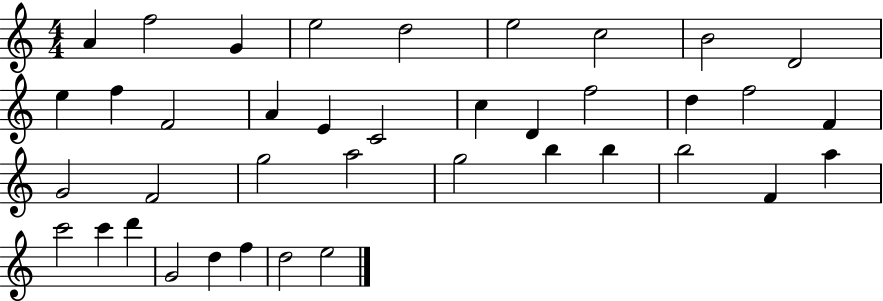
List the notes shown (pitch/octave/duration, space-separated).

A4/q F5/h G4/q E5/h D5/h E5/h C5/h B4/h D4/h E5/q F5/q F4/h A4/q E4/q C4/h C5/q D4/q F5/h D5/q F5/h F4/q G4/h F4/h G5/h A5/h G5/h B5/q B5/q B5/h F4/q A5/q C6/h C6/q D6/q G4/h D5/q F5/q D5/h E5/h